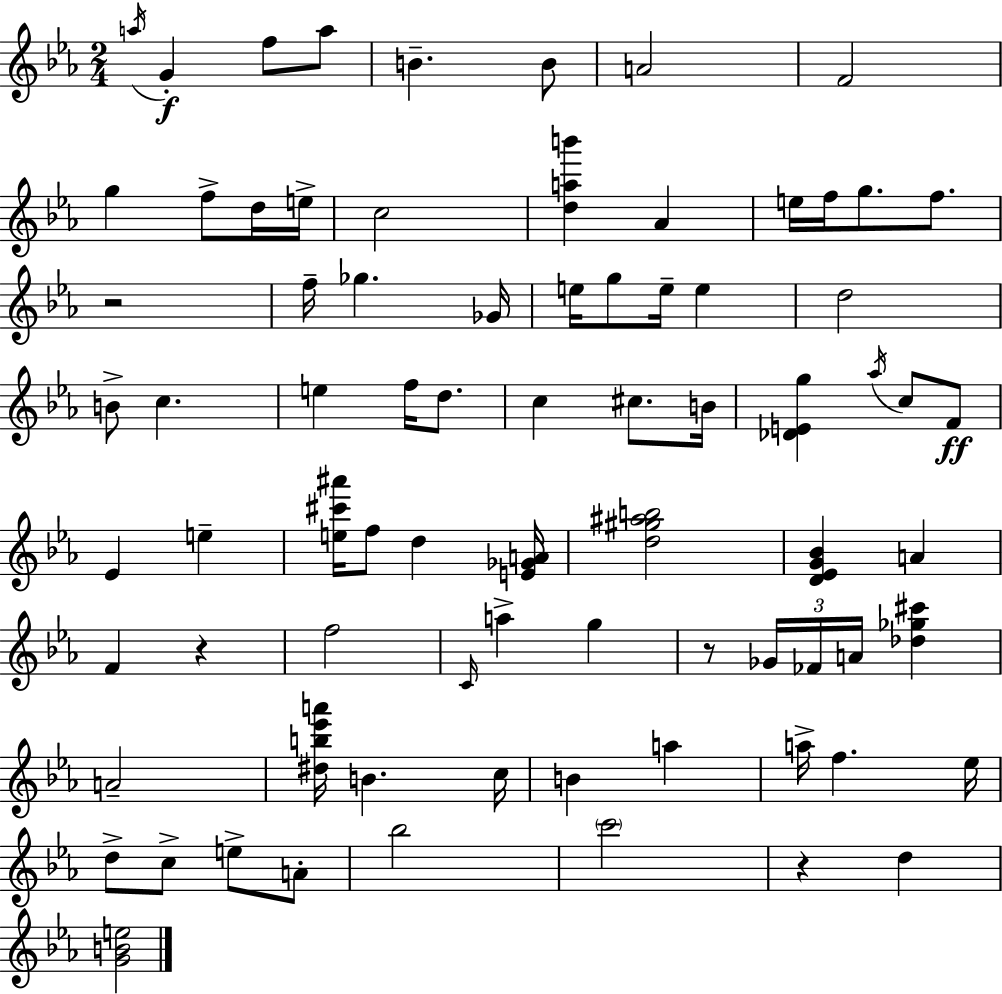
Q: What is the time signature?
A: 2/4